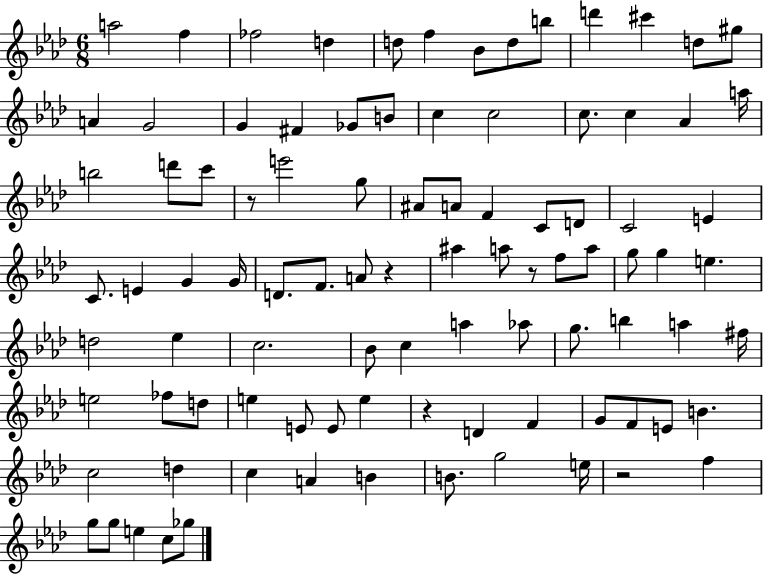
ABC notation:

X:1
T:
M:6/8
L:1/8
K:Ab
=a4 f2 | _f4 =d2 | =d f2 B =d =b | =d'2 ^c'2 =d ^g |
=A2 G4 | G2 ^F2 _G =B | c2 c4 | c3/2 c2 A2 =a/2 |
=b4 =d' c' | z =e'4 g | ^A =A F2 C =D | C4 =E2 |
C3/2 =E2 G2 G/2 | =D3/2 F3/2 =A z2 | ^a2 =a z f =a | g g2 =e3 |
=d4 e2 | c6 | B c2 =a2 _a | g3/2 =b2 =a2 ^f/2 |
=e4 _f =d | =e2 =E =E =e2 | z2 =D2 F2 | G F =E =B3 |
c4 =d2 | c2 =A2 =B2 | =B3/2 g4 =e/2 | z4 f2 |
g g =e2 c _g |]